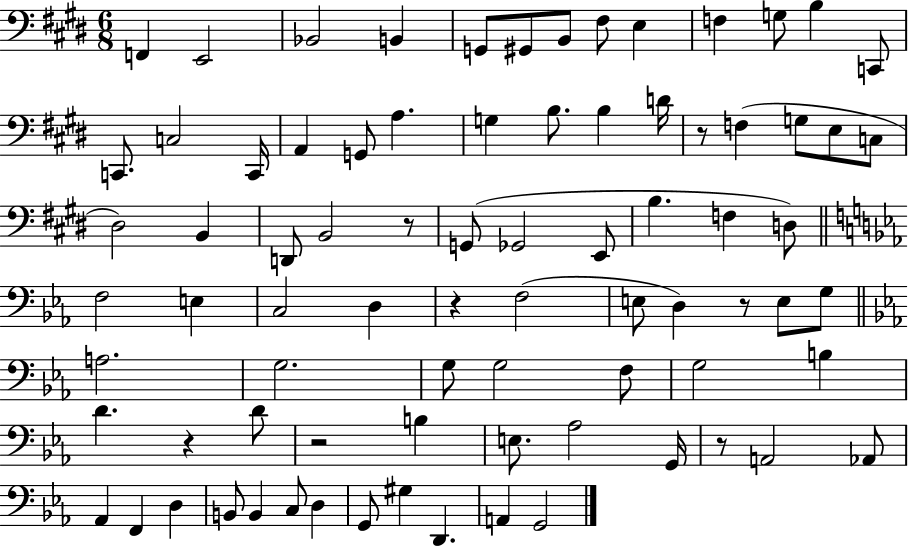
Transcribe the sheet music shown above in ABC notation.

X:1
T:
M:6/8
L:1/8
K:E clef=bass
=F,,2 E,,4 | _B,,4 =B,,2 | =G,, ^G,, B,, F, E,2 | =F,2 =G, B,2 =C,, |
=C,,3/2 =C,4 =C,,/2 | A,,2 =G,, A,3 | =G,2 B,3/2 B,2 =D/2 | z (=F,2 =G, E, =C, |
D,4) B,,2 | =D,, B,,4 z | (=G,, _G,,4 E,, | B,3 =F,2 =D,) ||
K:Eb clef=bass
F,4 =E,2 | C,4 D,2 | z2 (F,4 | =E, D,2) z =E, G, ||
K:Eb clef=bass
=A,6 | G,6 | G, G,4 F, | G,4 =B,2 |
D3 z2 D | z4 =B,2 | =E,3/2 A,4 G,,/2 | z =A,,4 _A,, |
A,,2 F,,2 D,2 | =B,, =B,,2 C, D,2 | G,, ^G,2 D,,3 | =A,,2 G,,4 |]